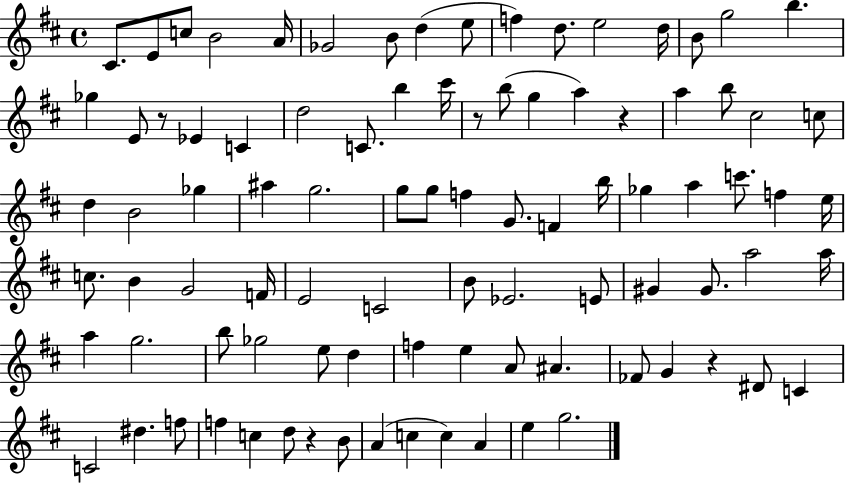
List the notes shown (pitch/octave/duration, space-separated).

C#4/e. E4/e C5/e B4/h A4/s Gb4/h B4/e D5/q E5/e F5/q D5/e. E5/h D5/s B4/e G5/h B5/q. Gb5/q E4/e R/e Eb4/q C4/q D5/h C4/e. B5/q C#6/s R/e B5/e G5/q A5/q R/q A5/q B5/e C#5/h C5/e D5/q B4/h Gb5/q A#5/q G5/h. G5/e G5/e F5/q G4/e. F4/q B5/s Gb5/q A5/q C6/e. F5/q E5/s C5/e. B4/q G4/h F4/s E4/h C4/h B4/e Eb4/h. E4/e G#4/q G#4/e. A5/h A5/s A5/q G5/h. B5/e Gb5/h E5/e D5/q F5/q E5/q A4/e A#4/q. Fb4/e G4/q R/q D#4/e C4/q C4/h D#5/q. F5/e F5/q C5/q D5/e R/q B4/e A4/q C5/q C5/q A4/q E5/q G5/h.